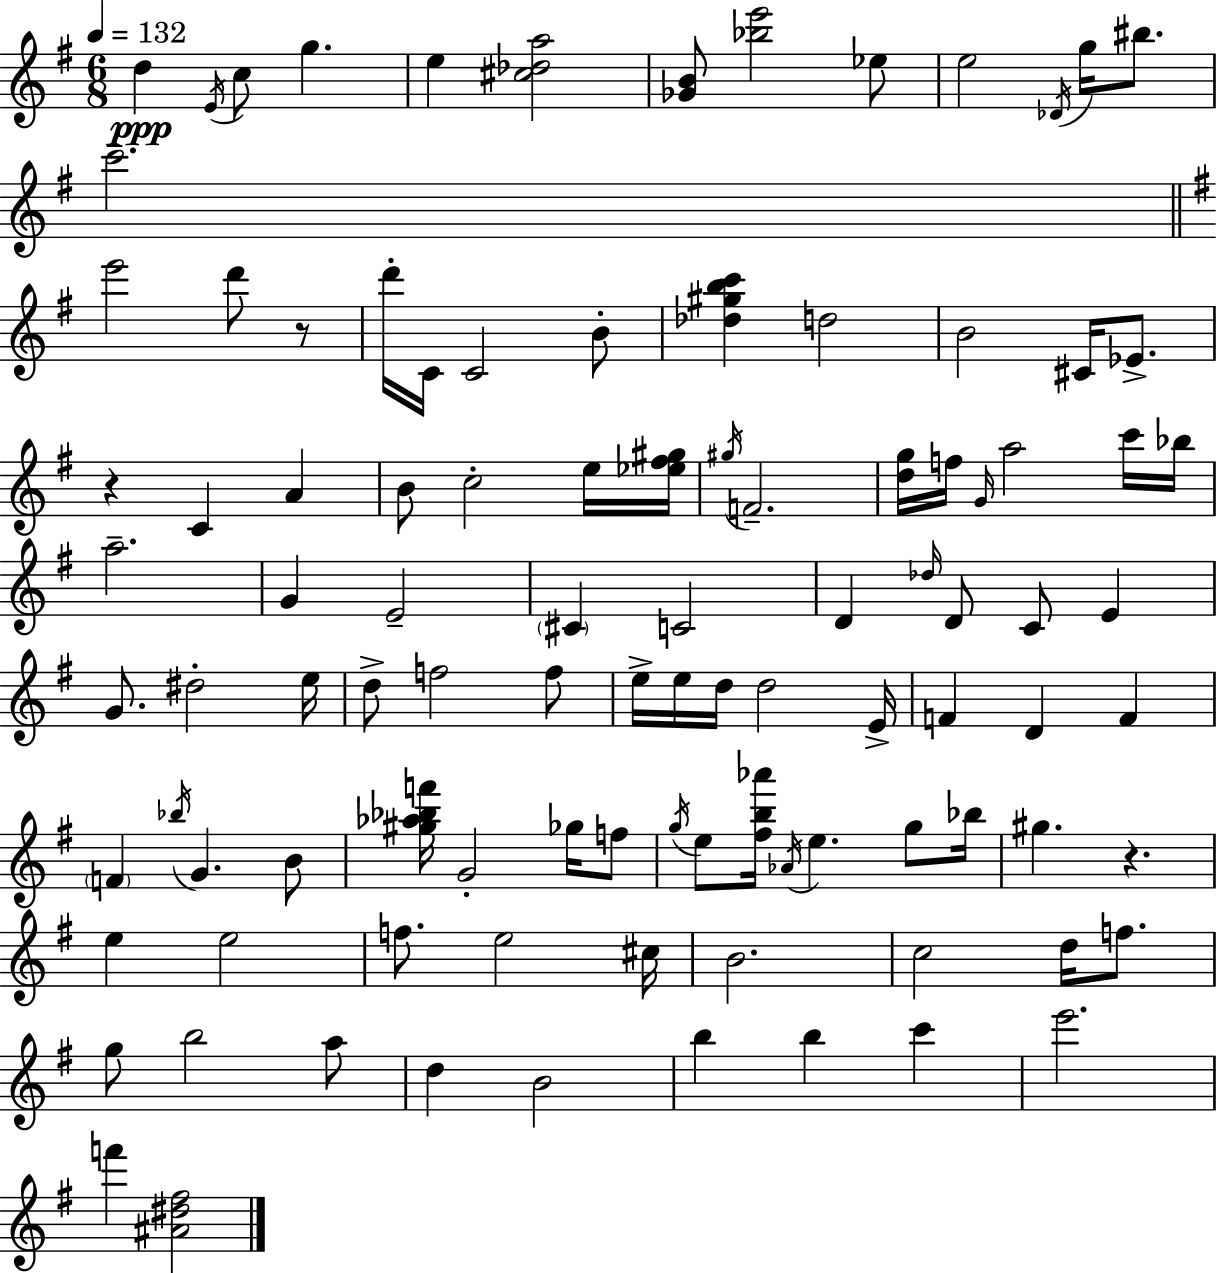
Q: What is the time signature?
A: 6/8